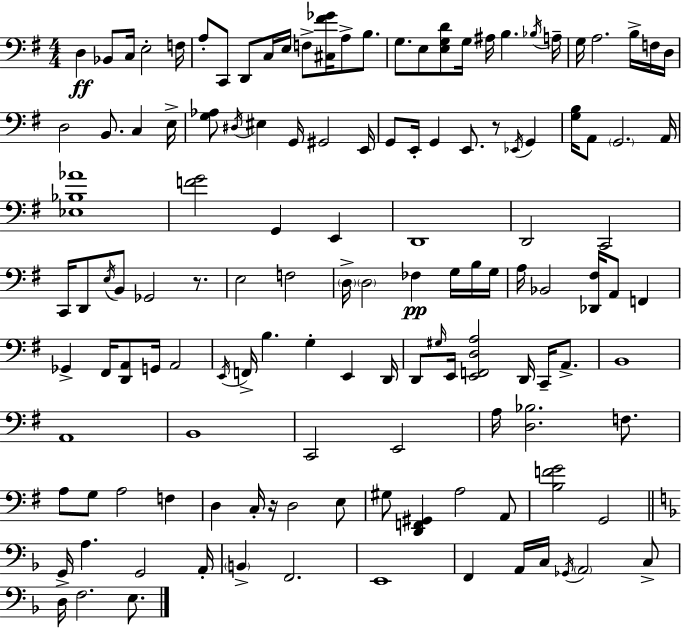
{
  \clef bass
  \numericTimeSignature
  \time 4/4
  \key e \minor
  d4\ff bes,8 c16 e2-. f16 | a8-. c,8 d,8 c16 e16 f8-> <cis fis' ges'>16 a8-> b8. | g8. e8 <e g d'>8 g16 ais16 b4. \acciaccatura { bes16 } a16-- | g16 a2. b16-> f16 d16 | \break d2 b,8. c4 e16-> | <g aes>8 \acciaccatura { dis16 } eis4 g,16 gis,2 e,16 | g,8 e,16-. g,4 e,8. r8 \acciaccatura { ees,16 } g,4 | <g b>16 a,8 \parenthesize g,2. a,16 | \break <ees bes aes'>1 | <f' g'>2 g,4 e,4 | d,1 | d,2 c,2 | \break c,16 d,8 \acciaccatura { e16 } b,8 ges,2 r8. | e2 f2 | \parenthesize d16-> \parenthesize d2 fes4\pp g16 b16 g16 | a16 bes,2 <des, fis>16 a,8 f,4 | \break ges,4-> fis,16 <d, a,>8 g,16 a,2 | \acciaccatura { e,16 } f,16-> b4. g4-. e,4 d,16 | d,8 \grace { gis16 } e,16 <e, f, d a>2 d,16 c,16-- a,8.-> | b,1 | \break a,1 | b,1 | c,2 e,2 | a16 <d bes>2. f8. | \break a8 g8 a2 f4 | d4 c16-. r16 d2 e8 | gis8 <d, f, gis,>4 a2 a,8 | <b f' g'>2 g,2 | \break \bar "||" \break \key d \minor g,16-> a4. g,2 a,16-. | \parenthesize b,4-> f,2. | e,1 | f,4 a,16 c16 \acciaccatura { ges,16 } \parenthesize a,2 c8-> | \break d16 f2. e8. | \bar "|."
}